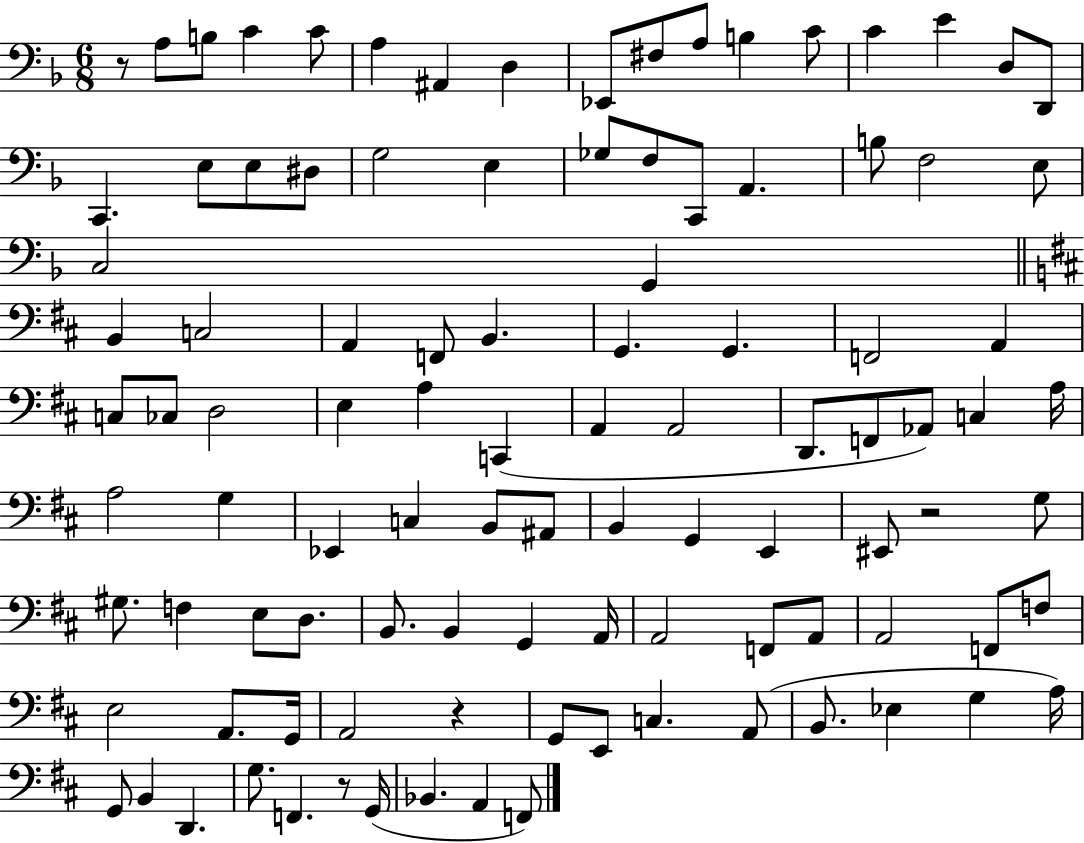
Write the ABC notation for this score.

X:1
T:
M:6/8
L:1/8
K:F clef=bass
z A, =B, C2 C | A,2 ^A,,2 D,2 | _E,, ^F, A, =B,2 C | C2 E2 D, D,, |
C,,3 E, E, ^D, | G,4 E,2 | _G, F, C,, A,,3 | =B, F,4 E, |
C,4 G,,2 ||
K:D clef=bass
B,,2 =C,4 | A,,2 =F,, B,,3 | G,,3 G,,3 | =F,,4 A,,2 |
=C, _C, D,4 | E,2 A,2 (=C,,2 | A,,2 A,,4 | D,,3/2 =F,, _A,,) =C,2 =A,/2 |
A,4 G,2 | _E,,2 =C,2 B,, ^A,, | B,,2 G,,2 E,,2 | ^E,, z4 G, |
^G,3/2 =F,2 E, D,3/2 | B,,3/2 B,,2 G,,2 A,,/2 | A,,4 =F,, A,, | A,,4 =F,, =F, |
E,4 A,,3/2 G,,/2 | A,,4 z2 | G,, E,, =C,3 (A,, | B,,3/2 _E,2 G,2 A,/2) |
G,, B,,2 D,,3 | G,3/2 =F,,3 z (G,,/2 | _B,,3 A,,2 =F,,) |]